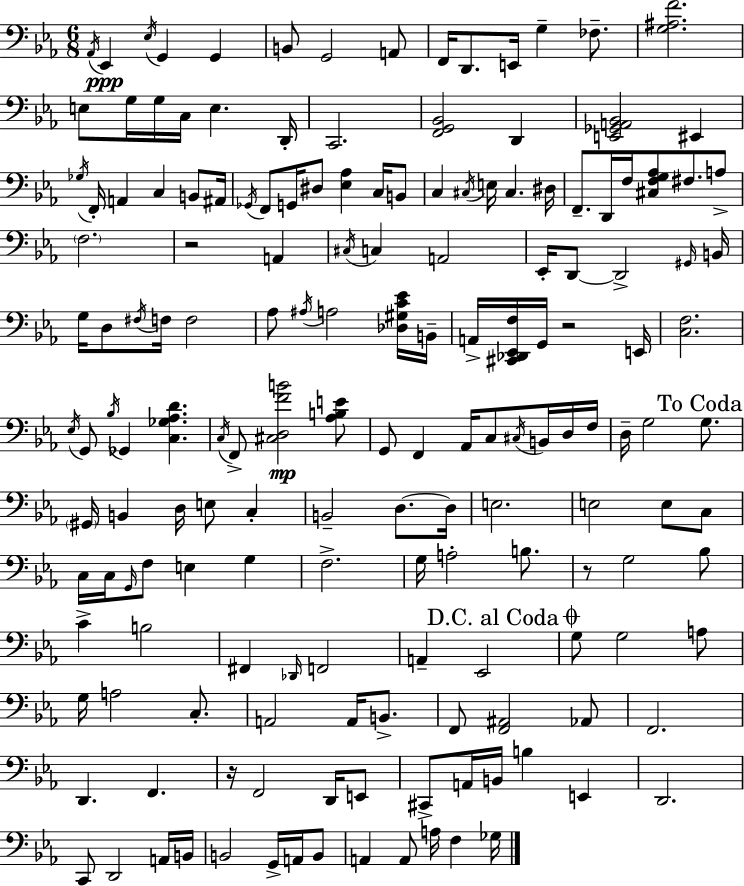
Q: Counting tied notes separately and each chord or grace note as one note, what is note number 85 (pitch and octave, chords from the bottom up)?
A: F2